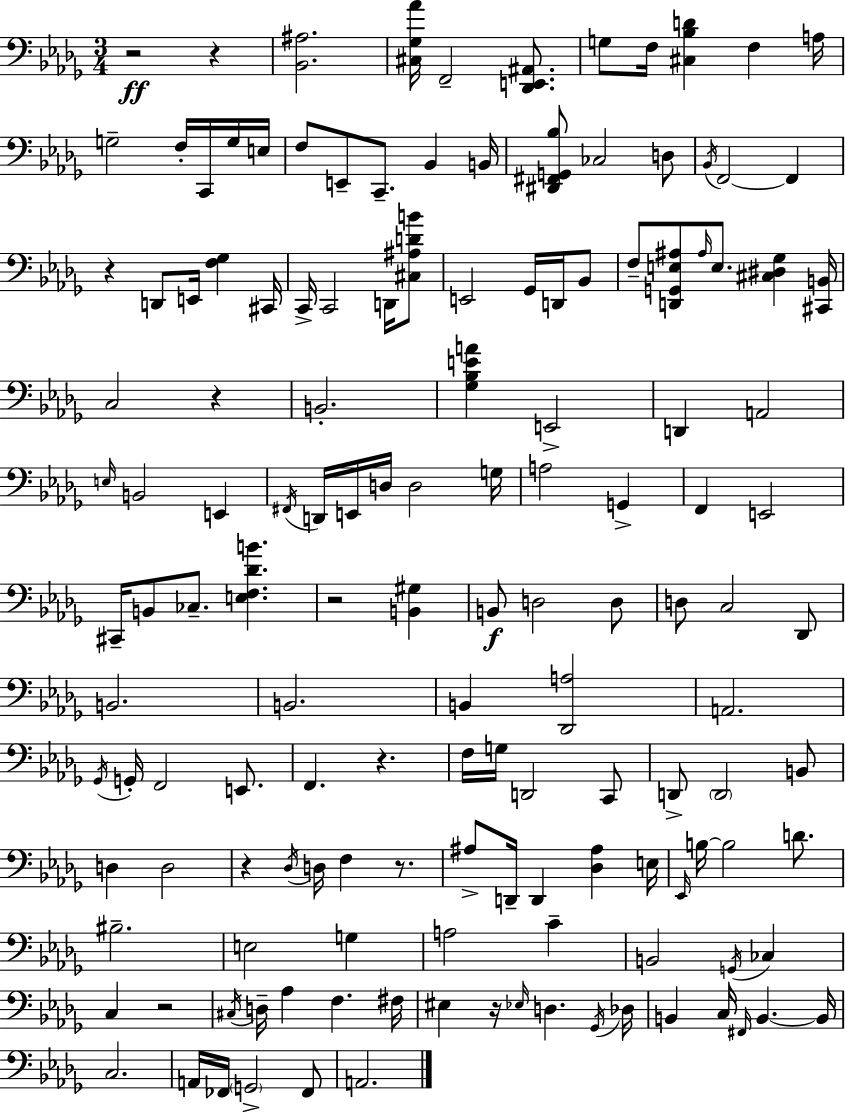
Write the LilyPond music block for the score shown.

{
  \clef bass
  \numericTimeSignature
  \time 3/4
  \key bes \minor
  r2\ff r4 | <bes, ais>2. | <cis ges aes'>16 f,2-- <des, e, ais,>8. | g8 f16 <cis bes d'>4 f4 a16 | \break g2-- f16-. c,16 g16 e16 | f8 e,8-- c,8.-- bes,4 b,16 | <dis, fis, g, bes>8 ces2 d8 | \acciaccatura { bes,16 } f,2~ f,4 | \break r4 d,8 e,16 <f ges>4 cis,16 | c,16-> c,2 d,16 <cis ais d' b'>8 | e,2 ges,16 d,16 bes,8 | f8-- <d, g, e ais>8 \grace { ais16 } e8. <cis dis ges>4 <cis, b,>16 | \break c2 r4 | b,2.-. | <ges bes e' a'>4 e,2-> | d,4 a,2 | \break \grace { e16 } b,2 e,4 | \acciaccatura { fis,16 } d,16 e,16 d16 d2 g16 | a2 g,4-> | f,4 e,2 | \break cis,16-- b,8 ces8.-- <e f des' b'>4. | r2 <b, gis>4 | b,8\f d2 d8 | d8 c2 des,8 | \break b,2. | b,2. | b,4 <des, a>2 | a,2. | \break \acciaccatura { ges,16 } g,16-. f,2 e,8. | f,4. r4. | f16 g16 d,2 c,8 | d,8-> \parenthesize d,2 b,8 | \break d4 d2 | r4 \acciaccatura { des16 } d16 f4 r8. | ais8-> d,16-- d,4 <des ais>4 e16 | \grace { ees,16 } b16~ b2 d'8. | \break bis2.-- | e2 g4 | a2 c'4-- | b,2 \acciaccatura { g,16 } ces4 | \break c4 r2 | \acciaccatura { cis16 } d16-- aes4 f4. fis16 | eis4 r16 \grace { ees16 } d4. \acciaccatura { ges,16 } des16 | b,4 c16 \grace { fis,16 } b,4.~ b,16 | \break c2. | a,16 fes,16 \parenthesize g,2-> fes,8 | a,2. | \bar "|."
}